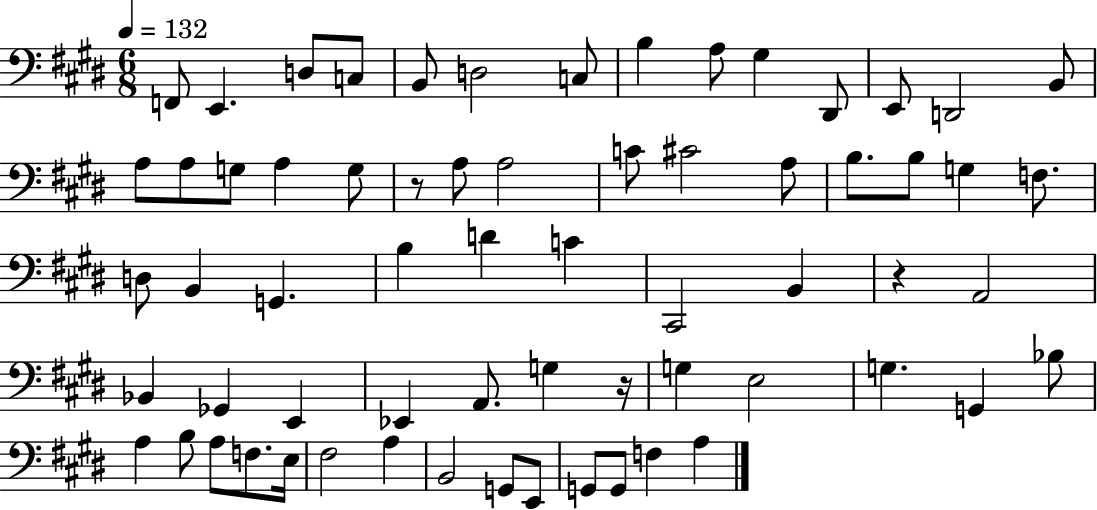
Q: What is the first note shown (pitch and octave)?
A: F2